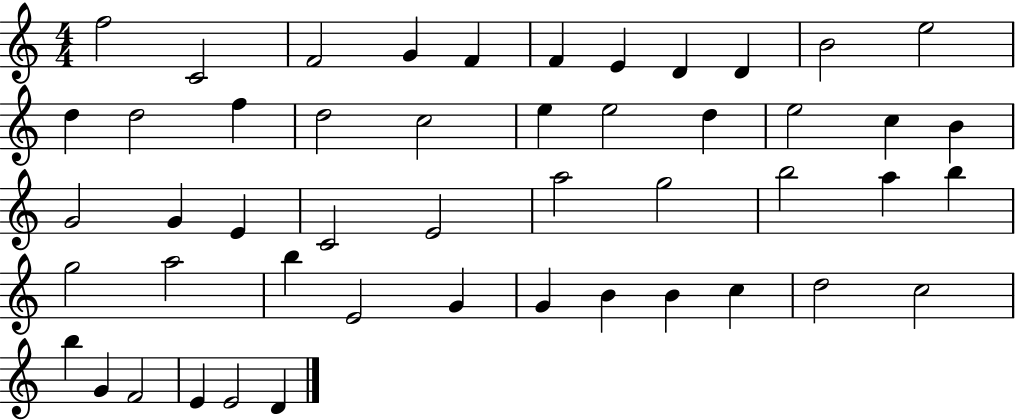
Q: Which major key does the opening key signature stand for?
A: C major